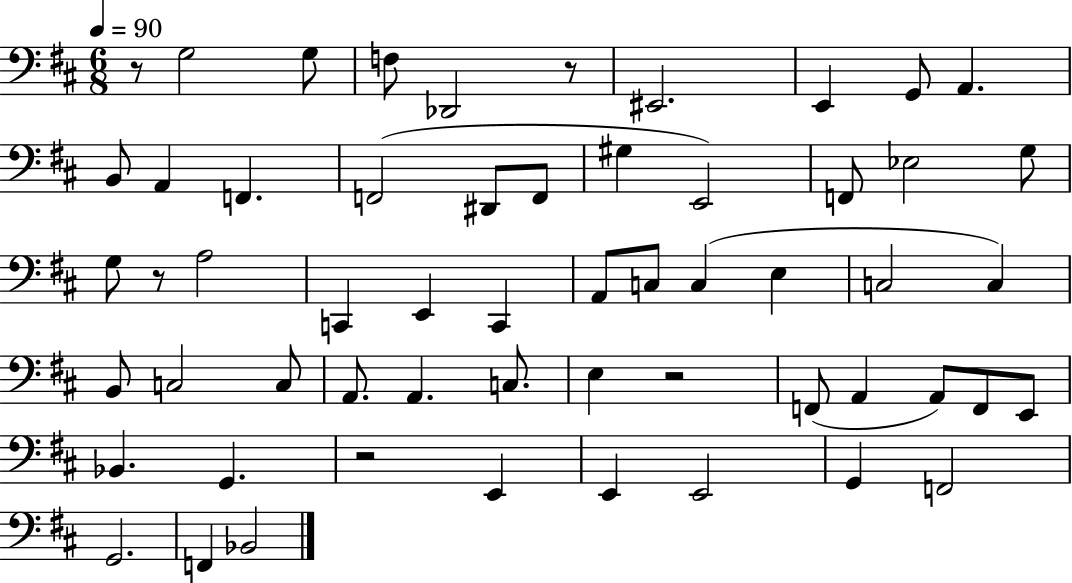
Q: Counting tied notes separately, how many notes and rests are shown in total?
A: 57